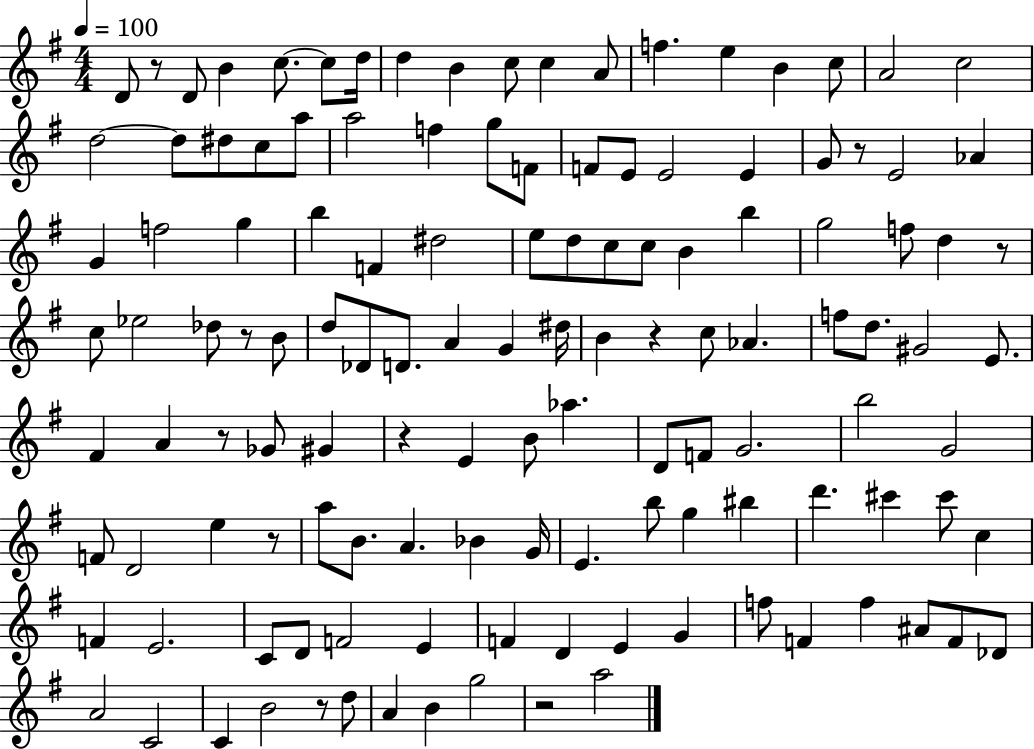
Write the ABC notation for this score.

X:1
T:
M:4/4
L:1/8
Q:1/4=100
K:G
D z D B2 c3/2- c d/2 | d2 B2 c c2 A | =f3 e2 B2 c | A4 c4 |
d4- d ^d c a | a4 =f2 g =F | =F E E4 E2 | G z E4 _A2 |
G2 =f4 g2 | b2 =F2 ^d4 | e d c c B2 b2 | g4 =f d2 z |
c _e4 _d z B | d _D =D3/2 A2 G2 ^d/2 | B2 z2 c _A3 | =f d3/2 ^G4 E3/2 |
F2 A2 z _G ^G2 | z2 E2 B _a3 | D =F G6 | b4 G4 |
=F D4 e2 z | a B3/2 A3 _B2 G/2 | E3 b g2 ^b2 | d'3 ^c'2 ^c' =c2 |
=F2 E6 | C D =F4 E2 | =F2 D2 E2 G2 | =f =F2 =f2 ^A =F _D |
A4 C4 | C2 B4 z d | A2 B2 g4 | z4 a4 |]